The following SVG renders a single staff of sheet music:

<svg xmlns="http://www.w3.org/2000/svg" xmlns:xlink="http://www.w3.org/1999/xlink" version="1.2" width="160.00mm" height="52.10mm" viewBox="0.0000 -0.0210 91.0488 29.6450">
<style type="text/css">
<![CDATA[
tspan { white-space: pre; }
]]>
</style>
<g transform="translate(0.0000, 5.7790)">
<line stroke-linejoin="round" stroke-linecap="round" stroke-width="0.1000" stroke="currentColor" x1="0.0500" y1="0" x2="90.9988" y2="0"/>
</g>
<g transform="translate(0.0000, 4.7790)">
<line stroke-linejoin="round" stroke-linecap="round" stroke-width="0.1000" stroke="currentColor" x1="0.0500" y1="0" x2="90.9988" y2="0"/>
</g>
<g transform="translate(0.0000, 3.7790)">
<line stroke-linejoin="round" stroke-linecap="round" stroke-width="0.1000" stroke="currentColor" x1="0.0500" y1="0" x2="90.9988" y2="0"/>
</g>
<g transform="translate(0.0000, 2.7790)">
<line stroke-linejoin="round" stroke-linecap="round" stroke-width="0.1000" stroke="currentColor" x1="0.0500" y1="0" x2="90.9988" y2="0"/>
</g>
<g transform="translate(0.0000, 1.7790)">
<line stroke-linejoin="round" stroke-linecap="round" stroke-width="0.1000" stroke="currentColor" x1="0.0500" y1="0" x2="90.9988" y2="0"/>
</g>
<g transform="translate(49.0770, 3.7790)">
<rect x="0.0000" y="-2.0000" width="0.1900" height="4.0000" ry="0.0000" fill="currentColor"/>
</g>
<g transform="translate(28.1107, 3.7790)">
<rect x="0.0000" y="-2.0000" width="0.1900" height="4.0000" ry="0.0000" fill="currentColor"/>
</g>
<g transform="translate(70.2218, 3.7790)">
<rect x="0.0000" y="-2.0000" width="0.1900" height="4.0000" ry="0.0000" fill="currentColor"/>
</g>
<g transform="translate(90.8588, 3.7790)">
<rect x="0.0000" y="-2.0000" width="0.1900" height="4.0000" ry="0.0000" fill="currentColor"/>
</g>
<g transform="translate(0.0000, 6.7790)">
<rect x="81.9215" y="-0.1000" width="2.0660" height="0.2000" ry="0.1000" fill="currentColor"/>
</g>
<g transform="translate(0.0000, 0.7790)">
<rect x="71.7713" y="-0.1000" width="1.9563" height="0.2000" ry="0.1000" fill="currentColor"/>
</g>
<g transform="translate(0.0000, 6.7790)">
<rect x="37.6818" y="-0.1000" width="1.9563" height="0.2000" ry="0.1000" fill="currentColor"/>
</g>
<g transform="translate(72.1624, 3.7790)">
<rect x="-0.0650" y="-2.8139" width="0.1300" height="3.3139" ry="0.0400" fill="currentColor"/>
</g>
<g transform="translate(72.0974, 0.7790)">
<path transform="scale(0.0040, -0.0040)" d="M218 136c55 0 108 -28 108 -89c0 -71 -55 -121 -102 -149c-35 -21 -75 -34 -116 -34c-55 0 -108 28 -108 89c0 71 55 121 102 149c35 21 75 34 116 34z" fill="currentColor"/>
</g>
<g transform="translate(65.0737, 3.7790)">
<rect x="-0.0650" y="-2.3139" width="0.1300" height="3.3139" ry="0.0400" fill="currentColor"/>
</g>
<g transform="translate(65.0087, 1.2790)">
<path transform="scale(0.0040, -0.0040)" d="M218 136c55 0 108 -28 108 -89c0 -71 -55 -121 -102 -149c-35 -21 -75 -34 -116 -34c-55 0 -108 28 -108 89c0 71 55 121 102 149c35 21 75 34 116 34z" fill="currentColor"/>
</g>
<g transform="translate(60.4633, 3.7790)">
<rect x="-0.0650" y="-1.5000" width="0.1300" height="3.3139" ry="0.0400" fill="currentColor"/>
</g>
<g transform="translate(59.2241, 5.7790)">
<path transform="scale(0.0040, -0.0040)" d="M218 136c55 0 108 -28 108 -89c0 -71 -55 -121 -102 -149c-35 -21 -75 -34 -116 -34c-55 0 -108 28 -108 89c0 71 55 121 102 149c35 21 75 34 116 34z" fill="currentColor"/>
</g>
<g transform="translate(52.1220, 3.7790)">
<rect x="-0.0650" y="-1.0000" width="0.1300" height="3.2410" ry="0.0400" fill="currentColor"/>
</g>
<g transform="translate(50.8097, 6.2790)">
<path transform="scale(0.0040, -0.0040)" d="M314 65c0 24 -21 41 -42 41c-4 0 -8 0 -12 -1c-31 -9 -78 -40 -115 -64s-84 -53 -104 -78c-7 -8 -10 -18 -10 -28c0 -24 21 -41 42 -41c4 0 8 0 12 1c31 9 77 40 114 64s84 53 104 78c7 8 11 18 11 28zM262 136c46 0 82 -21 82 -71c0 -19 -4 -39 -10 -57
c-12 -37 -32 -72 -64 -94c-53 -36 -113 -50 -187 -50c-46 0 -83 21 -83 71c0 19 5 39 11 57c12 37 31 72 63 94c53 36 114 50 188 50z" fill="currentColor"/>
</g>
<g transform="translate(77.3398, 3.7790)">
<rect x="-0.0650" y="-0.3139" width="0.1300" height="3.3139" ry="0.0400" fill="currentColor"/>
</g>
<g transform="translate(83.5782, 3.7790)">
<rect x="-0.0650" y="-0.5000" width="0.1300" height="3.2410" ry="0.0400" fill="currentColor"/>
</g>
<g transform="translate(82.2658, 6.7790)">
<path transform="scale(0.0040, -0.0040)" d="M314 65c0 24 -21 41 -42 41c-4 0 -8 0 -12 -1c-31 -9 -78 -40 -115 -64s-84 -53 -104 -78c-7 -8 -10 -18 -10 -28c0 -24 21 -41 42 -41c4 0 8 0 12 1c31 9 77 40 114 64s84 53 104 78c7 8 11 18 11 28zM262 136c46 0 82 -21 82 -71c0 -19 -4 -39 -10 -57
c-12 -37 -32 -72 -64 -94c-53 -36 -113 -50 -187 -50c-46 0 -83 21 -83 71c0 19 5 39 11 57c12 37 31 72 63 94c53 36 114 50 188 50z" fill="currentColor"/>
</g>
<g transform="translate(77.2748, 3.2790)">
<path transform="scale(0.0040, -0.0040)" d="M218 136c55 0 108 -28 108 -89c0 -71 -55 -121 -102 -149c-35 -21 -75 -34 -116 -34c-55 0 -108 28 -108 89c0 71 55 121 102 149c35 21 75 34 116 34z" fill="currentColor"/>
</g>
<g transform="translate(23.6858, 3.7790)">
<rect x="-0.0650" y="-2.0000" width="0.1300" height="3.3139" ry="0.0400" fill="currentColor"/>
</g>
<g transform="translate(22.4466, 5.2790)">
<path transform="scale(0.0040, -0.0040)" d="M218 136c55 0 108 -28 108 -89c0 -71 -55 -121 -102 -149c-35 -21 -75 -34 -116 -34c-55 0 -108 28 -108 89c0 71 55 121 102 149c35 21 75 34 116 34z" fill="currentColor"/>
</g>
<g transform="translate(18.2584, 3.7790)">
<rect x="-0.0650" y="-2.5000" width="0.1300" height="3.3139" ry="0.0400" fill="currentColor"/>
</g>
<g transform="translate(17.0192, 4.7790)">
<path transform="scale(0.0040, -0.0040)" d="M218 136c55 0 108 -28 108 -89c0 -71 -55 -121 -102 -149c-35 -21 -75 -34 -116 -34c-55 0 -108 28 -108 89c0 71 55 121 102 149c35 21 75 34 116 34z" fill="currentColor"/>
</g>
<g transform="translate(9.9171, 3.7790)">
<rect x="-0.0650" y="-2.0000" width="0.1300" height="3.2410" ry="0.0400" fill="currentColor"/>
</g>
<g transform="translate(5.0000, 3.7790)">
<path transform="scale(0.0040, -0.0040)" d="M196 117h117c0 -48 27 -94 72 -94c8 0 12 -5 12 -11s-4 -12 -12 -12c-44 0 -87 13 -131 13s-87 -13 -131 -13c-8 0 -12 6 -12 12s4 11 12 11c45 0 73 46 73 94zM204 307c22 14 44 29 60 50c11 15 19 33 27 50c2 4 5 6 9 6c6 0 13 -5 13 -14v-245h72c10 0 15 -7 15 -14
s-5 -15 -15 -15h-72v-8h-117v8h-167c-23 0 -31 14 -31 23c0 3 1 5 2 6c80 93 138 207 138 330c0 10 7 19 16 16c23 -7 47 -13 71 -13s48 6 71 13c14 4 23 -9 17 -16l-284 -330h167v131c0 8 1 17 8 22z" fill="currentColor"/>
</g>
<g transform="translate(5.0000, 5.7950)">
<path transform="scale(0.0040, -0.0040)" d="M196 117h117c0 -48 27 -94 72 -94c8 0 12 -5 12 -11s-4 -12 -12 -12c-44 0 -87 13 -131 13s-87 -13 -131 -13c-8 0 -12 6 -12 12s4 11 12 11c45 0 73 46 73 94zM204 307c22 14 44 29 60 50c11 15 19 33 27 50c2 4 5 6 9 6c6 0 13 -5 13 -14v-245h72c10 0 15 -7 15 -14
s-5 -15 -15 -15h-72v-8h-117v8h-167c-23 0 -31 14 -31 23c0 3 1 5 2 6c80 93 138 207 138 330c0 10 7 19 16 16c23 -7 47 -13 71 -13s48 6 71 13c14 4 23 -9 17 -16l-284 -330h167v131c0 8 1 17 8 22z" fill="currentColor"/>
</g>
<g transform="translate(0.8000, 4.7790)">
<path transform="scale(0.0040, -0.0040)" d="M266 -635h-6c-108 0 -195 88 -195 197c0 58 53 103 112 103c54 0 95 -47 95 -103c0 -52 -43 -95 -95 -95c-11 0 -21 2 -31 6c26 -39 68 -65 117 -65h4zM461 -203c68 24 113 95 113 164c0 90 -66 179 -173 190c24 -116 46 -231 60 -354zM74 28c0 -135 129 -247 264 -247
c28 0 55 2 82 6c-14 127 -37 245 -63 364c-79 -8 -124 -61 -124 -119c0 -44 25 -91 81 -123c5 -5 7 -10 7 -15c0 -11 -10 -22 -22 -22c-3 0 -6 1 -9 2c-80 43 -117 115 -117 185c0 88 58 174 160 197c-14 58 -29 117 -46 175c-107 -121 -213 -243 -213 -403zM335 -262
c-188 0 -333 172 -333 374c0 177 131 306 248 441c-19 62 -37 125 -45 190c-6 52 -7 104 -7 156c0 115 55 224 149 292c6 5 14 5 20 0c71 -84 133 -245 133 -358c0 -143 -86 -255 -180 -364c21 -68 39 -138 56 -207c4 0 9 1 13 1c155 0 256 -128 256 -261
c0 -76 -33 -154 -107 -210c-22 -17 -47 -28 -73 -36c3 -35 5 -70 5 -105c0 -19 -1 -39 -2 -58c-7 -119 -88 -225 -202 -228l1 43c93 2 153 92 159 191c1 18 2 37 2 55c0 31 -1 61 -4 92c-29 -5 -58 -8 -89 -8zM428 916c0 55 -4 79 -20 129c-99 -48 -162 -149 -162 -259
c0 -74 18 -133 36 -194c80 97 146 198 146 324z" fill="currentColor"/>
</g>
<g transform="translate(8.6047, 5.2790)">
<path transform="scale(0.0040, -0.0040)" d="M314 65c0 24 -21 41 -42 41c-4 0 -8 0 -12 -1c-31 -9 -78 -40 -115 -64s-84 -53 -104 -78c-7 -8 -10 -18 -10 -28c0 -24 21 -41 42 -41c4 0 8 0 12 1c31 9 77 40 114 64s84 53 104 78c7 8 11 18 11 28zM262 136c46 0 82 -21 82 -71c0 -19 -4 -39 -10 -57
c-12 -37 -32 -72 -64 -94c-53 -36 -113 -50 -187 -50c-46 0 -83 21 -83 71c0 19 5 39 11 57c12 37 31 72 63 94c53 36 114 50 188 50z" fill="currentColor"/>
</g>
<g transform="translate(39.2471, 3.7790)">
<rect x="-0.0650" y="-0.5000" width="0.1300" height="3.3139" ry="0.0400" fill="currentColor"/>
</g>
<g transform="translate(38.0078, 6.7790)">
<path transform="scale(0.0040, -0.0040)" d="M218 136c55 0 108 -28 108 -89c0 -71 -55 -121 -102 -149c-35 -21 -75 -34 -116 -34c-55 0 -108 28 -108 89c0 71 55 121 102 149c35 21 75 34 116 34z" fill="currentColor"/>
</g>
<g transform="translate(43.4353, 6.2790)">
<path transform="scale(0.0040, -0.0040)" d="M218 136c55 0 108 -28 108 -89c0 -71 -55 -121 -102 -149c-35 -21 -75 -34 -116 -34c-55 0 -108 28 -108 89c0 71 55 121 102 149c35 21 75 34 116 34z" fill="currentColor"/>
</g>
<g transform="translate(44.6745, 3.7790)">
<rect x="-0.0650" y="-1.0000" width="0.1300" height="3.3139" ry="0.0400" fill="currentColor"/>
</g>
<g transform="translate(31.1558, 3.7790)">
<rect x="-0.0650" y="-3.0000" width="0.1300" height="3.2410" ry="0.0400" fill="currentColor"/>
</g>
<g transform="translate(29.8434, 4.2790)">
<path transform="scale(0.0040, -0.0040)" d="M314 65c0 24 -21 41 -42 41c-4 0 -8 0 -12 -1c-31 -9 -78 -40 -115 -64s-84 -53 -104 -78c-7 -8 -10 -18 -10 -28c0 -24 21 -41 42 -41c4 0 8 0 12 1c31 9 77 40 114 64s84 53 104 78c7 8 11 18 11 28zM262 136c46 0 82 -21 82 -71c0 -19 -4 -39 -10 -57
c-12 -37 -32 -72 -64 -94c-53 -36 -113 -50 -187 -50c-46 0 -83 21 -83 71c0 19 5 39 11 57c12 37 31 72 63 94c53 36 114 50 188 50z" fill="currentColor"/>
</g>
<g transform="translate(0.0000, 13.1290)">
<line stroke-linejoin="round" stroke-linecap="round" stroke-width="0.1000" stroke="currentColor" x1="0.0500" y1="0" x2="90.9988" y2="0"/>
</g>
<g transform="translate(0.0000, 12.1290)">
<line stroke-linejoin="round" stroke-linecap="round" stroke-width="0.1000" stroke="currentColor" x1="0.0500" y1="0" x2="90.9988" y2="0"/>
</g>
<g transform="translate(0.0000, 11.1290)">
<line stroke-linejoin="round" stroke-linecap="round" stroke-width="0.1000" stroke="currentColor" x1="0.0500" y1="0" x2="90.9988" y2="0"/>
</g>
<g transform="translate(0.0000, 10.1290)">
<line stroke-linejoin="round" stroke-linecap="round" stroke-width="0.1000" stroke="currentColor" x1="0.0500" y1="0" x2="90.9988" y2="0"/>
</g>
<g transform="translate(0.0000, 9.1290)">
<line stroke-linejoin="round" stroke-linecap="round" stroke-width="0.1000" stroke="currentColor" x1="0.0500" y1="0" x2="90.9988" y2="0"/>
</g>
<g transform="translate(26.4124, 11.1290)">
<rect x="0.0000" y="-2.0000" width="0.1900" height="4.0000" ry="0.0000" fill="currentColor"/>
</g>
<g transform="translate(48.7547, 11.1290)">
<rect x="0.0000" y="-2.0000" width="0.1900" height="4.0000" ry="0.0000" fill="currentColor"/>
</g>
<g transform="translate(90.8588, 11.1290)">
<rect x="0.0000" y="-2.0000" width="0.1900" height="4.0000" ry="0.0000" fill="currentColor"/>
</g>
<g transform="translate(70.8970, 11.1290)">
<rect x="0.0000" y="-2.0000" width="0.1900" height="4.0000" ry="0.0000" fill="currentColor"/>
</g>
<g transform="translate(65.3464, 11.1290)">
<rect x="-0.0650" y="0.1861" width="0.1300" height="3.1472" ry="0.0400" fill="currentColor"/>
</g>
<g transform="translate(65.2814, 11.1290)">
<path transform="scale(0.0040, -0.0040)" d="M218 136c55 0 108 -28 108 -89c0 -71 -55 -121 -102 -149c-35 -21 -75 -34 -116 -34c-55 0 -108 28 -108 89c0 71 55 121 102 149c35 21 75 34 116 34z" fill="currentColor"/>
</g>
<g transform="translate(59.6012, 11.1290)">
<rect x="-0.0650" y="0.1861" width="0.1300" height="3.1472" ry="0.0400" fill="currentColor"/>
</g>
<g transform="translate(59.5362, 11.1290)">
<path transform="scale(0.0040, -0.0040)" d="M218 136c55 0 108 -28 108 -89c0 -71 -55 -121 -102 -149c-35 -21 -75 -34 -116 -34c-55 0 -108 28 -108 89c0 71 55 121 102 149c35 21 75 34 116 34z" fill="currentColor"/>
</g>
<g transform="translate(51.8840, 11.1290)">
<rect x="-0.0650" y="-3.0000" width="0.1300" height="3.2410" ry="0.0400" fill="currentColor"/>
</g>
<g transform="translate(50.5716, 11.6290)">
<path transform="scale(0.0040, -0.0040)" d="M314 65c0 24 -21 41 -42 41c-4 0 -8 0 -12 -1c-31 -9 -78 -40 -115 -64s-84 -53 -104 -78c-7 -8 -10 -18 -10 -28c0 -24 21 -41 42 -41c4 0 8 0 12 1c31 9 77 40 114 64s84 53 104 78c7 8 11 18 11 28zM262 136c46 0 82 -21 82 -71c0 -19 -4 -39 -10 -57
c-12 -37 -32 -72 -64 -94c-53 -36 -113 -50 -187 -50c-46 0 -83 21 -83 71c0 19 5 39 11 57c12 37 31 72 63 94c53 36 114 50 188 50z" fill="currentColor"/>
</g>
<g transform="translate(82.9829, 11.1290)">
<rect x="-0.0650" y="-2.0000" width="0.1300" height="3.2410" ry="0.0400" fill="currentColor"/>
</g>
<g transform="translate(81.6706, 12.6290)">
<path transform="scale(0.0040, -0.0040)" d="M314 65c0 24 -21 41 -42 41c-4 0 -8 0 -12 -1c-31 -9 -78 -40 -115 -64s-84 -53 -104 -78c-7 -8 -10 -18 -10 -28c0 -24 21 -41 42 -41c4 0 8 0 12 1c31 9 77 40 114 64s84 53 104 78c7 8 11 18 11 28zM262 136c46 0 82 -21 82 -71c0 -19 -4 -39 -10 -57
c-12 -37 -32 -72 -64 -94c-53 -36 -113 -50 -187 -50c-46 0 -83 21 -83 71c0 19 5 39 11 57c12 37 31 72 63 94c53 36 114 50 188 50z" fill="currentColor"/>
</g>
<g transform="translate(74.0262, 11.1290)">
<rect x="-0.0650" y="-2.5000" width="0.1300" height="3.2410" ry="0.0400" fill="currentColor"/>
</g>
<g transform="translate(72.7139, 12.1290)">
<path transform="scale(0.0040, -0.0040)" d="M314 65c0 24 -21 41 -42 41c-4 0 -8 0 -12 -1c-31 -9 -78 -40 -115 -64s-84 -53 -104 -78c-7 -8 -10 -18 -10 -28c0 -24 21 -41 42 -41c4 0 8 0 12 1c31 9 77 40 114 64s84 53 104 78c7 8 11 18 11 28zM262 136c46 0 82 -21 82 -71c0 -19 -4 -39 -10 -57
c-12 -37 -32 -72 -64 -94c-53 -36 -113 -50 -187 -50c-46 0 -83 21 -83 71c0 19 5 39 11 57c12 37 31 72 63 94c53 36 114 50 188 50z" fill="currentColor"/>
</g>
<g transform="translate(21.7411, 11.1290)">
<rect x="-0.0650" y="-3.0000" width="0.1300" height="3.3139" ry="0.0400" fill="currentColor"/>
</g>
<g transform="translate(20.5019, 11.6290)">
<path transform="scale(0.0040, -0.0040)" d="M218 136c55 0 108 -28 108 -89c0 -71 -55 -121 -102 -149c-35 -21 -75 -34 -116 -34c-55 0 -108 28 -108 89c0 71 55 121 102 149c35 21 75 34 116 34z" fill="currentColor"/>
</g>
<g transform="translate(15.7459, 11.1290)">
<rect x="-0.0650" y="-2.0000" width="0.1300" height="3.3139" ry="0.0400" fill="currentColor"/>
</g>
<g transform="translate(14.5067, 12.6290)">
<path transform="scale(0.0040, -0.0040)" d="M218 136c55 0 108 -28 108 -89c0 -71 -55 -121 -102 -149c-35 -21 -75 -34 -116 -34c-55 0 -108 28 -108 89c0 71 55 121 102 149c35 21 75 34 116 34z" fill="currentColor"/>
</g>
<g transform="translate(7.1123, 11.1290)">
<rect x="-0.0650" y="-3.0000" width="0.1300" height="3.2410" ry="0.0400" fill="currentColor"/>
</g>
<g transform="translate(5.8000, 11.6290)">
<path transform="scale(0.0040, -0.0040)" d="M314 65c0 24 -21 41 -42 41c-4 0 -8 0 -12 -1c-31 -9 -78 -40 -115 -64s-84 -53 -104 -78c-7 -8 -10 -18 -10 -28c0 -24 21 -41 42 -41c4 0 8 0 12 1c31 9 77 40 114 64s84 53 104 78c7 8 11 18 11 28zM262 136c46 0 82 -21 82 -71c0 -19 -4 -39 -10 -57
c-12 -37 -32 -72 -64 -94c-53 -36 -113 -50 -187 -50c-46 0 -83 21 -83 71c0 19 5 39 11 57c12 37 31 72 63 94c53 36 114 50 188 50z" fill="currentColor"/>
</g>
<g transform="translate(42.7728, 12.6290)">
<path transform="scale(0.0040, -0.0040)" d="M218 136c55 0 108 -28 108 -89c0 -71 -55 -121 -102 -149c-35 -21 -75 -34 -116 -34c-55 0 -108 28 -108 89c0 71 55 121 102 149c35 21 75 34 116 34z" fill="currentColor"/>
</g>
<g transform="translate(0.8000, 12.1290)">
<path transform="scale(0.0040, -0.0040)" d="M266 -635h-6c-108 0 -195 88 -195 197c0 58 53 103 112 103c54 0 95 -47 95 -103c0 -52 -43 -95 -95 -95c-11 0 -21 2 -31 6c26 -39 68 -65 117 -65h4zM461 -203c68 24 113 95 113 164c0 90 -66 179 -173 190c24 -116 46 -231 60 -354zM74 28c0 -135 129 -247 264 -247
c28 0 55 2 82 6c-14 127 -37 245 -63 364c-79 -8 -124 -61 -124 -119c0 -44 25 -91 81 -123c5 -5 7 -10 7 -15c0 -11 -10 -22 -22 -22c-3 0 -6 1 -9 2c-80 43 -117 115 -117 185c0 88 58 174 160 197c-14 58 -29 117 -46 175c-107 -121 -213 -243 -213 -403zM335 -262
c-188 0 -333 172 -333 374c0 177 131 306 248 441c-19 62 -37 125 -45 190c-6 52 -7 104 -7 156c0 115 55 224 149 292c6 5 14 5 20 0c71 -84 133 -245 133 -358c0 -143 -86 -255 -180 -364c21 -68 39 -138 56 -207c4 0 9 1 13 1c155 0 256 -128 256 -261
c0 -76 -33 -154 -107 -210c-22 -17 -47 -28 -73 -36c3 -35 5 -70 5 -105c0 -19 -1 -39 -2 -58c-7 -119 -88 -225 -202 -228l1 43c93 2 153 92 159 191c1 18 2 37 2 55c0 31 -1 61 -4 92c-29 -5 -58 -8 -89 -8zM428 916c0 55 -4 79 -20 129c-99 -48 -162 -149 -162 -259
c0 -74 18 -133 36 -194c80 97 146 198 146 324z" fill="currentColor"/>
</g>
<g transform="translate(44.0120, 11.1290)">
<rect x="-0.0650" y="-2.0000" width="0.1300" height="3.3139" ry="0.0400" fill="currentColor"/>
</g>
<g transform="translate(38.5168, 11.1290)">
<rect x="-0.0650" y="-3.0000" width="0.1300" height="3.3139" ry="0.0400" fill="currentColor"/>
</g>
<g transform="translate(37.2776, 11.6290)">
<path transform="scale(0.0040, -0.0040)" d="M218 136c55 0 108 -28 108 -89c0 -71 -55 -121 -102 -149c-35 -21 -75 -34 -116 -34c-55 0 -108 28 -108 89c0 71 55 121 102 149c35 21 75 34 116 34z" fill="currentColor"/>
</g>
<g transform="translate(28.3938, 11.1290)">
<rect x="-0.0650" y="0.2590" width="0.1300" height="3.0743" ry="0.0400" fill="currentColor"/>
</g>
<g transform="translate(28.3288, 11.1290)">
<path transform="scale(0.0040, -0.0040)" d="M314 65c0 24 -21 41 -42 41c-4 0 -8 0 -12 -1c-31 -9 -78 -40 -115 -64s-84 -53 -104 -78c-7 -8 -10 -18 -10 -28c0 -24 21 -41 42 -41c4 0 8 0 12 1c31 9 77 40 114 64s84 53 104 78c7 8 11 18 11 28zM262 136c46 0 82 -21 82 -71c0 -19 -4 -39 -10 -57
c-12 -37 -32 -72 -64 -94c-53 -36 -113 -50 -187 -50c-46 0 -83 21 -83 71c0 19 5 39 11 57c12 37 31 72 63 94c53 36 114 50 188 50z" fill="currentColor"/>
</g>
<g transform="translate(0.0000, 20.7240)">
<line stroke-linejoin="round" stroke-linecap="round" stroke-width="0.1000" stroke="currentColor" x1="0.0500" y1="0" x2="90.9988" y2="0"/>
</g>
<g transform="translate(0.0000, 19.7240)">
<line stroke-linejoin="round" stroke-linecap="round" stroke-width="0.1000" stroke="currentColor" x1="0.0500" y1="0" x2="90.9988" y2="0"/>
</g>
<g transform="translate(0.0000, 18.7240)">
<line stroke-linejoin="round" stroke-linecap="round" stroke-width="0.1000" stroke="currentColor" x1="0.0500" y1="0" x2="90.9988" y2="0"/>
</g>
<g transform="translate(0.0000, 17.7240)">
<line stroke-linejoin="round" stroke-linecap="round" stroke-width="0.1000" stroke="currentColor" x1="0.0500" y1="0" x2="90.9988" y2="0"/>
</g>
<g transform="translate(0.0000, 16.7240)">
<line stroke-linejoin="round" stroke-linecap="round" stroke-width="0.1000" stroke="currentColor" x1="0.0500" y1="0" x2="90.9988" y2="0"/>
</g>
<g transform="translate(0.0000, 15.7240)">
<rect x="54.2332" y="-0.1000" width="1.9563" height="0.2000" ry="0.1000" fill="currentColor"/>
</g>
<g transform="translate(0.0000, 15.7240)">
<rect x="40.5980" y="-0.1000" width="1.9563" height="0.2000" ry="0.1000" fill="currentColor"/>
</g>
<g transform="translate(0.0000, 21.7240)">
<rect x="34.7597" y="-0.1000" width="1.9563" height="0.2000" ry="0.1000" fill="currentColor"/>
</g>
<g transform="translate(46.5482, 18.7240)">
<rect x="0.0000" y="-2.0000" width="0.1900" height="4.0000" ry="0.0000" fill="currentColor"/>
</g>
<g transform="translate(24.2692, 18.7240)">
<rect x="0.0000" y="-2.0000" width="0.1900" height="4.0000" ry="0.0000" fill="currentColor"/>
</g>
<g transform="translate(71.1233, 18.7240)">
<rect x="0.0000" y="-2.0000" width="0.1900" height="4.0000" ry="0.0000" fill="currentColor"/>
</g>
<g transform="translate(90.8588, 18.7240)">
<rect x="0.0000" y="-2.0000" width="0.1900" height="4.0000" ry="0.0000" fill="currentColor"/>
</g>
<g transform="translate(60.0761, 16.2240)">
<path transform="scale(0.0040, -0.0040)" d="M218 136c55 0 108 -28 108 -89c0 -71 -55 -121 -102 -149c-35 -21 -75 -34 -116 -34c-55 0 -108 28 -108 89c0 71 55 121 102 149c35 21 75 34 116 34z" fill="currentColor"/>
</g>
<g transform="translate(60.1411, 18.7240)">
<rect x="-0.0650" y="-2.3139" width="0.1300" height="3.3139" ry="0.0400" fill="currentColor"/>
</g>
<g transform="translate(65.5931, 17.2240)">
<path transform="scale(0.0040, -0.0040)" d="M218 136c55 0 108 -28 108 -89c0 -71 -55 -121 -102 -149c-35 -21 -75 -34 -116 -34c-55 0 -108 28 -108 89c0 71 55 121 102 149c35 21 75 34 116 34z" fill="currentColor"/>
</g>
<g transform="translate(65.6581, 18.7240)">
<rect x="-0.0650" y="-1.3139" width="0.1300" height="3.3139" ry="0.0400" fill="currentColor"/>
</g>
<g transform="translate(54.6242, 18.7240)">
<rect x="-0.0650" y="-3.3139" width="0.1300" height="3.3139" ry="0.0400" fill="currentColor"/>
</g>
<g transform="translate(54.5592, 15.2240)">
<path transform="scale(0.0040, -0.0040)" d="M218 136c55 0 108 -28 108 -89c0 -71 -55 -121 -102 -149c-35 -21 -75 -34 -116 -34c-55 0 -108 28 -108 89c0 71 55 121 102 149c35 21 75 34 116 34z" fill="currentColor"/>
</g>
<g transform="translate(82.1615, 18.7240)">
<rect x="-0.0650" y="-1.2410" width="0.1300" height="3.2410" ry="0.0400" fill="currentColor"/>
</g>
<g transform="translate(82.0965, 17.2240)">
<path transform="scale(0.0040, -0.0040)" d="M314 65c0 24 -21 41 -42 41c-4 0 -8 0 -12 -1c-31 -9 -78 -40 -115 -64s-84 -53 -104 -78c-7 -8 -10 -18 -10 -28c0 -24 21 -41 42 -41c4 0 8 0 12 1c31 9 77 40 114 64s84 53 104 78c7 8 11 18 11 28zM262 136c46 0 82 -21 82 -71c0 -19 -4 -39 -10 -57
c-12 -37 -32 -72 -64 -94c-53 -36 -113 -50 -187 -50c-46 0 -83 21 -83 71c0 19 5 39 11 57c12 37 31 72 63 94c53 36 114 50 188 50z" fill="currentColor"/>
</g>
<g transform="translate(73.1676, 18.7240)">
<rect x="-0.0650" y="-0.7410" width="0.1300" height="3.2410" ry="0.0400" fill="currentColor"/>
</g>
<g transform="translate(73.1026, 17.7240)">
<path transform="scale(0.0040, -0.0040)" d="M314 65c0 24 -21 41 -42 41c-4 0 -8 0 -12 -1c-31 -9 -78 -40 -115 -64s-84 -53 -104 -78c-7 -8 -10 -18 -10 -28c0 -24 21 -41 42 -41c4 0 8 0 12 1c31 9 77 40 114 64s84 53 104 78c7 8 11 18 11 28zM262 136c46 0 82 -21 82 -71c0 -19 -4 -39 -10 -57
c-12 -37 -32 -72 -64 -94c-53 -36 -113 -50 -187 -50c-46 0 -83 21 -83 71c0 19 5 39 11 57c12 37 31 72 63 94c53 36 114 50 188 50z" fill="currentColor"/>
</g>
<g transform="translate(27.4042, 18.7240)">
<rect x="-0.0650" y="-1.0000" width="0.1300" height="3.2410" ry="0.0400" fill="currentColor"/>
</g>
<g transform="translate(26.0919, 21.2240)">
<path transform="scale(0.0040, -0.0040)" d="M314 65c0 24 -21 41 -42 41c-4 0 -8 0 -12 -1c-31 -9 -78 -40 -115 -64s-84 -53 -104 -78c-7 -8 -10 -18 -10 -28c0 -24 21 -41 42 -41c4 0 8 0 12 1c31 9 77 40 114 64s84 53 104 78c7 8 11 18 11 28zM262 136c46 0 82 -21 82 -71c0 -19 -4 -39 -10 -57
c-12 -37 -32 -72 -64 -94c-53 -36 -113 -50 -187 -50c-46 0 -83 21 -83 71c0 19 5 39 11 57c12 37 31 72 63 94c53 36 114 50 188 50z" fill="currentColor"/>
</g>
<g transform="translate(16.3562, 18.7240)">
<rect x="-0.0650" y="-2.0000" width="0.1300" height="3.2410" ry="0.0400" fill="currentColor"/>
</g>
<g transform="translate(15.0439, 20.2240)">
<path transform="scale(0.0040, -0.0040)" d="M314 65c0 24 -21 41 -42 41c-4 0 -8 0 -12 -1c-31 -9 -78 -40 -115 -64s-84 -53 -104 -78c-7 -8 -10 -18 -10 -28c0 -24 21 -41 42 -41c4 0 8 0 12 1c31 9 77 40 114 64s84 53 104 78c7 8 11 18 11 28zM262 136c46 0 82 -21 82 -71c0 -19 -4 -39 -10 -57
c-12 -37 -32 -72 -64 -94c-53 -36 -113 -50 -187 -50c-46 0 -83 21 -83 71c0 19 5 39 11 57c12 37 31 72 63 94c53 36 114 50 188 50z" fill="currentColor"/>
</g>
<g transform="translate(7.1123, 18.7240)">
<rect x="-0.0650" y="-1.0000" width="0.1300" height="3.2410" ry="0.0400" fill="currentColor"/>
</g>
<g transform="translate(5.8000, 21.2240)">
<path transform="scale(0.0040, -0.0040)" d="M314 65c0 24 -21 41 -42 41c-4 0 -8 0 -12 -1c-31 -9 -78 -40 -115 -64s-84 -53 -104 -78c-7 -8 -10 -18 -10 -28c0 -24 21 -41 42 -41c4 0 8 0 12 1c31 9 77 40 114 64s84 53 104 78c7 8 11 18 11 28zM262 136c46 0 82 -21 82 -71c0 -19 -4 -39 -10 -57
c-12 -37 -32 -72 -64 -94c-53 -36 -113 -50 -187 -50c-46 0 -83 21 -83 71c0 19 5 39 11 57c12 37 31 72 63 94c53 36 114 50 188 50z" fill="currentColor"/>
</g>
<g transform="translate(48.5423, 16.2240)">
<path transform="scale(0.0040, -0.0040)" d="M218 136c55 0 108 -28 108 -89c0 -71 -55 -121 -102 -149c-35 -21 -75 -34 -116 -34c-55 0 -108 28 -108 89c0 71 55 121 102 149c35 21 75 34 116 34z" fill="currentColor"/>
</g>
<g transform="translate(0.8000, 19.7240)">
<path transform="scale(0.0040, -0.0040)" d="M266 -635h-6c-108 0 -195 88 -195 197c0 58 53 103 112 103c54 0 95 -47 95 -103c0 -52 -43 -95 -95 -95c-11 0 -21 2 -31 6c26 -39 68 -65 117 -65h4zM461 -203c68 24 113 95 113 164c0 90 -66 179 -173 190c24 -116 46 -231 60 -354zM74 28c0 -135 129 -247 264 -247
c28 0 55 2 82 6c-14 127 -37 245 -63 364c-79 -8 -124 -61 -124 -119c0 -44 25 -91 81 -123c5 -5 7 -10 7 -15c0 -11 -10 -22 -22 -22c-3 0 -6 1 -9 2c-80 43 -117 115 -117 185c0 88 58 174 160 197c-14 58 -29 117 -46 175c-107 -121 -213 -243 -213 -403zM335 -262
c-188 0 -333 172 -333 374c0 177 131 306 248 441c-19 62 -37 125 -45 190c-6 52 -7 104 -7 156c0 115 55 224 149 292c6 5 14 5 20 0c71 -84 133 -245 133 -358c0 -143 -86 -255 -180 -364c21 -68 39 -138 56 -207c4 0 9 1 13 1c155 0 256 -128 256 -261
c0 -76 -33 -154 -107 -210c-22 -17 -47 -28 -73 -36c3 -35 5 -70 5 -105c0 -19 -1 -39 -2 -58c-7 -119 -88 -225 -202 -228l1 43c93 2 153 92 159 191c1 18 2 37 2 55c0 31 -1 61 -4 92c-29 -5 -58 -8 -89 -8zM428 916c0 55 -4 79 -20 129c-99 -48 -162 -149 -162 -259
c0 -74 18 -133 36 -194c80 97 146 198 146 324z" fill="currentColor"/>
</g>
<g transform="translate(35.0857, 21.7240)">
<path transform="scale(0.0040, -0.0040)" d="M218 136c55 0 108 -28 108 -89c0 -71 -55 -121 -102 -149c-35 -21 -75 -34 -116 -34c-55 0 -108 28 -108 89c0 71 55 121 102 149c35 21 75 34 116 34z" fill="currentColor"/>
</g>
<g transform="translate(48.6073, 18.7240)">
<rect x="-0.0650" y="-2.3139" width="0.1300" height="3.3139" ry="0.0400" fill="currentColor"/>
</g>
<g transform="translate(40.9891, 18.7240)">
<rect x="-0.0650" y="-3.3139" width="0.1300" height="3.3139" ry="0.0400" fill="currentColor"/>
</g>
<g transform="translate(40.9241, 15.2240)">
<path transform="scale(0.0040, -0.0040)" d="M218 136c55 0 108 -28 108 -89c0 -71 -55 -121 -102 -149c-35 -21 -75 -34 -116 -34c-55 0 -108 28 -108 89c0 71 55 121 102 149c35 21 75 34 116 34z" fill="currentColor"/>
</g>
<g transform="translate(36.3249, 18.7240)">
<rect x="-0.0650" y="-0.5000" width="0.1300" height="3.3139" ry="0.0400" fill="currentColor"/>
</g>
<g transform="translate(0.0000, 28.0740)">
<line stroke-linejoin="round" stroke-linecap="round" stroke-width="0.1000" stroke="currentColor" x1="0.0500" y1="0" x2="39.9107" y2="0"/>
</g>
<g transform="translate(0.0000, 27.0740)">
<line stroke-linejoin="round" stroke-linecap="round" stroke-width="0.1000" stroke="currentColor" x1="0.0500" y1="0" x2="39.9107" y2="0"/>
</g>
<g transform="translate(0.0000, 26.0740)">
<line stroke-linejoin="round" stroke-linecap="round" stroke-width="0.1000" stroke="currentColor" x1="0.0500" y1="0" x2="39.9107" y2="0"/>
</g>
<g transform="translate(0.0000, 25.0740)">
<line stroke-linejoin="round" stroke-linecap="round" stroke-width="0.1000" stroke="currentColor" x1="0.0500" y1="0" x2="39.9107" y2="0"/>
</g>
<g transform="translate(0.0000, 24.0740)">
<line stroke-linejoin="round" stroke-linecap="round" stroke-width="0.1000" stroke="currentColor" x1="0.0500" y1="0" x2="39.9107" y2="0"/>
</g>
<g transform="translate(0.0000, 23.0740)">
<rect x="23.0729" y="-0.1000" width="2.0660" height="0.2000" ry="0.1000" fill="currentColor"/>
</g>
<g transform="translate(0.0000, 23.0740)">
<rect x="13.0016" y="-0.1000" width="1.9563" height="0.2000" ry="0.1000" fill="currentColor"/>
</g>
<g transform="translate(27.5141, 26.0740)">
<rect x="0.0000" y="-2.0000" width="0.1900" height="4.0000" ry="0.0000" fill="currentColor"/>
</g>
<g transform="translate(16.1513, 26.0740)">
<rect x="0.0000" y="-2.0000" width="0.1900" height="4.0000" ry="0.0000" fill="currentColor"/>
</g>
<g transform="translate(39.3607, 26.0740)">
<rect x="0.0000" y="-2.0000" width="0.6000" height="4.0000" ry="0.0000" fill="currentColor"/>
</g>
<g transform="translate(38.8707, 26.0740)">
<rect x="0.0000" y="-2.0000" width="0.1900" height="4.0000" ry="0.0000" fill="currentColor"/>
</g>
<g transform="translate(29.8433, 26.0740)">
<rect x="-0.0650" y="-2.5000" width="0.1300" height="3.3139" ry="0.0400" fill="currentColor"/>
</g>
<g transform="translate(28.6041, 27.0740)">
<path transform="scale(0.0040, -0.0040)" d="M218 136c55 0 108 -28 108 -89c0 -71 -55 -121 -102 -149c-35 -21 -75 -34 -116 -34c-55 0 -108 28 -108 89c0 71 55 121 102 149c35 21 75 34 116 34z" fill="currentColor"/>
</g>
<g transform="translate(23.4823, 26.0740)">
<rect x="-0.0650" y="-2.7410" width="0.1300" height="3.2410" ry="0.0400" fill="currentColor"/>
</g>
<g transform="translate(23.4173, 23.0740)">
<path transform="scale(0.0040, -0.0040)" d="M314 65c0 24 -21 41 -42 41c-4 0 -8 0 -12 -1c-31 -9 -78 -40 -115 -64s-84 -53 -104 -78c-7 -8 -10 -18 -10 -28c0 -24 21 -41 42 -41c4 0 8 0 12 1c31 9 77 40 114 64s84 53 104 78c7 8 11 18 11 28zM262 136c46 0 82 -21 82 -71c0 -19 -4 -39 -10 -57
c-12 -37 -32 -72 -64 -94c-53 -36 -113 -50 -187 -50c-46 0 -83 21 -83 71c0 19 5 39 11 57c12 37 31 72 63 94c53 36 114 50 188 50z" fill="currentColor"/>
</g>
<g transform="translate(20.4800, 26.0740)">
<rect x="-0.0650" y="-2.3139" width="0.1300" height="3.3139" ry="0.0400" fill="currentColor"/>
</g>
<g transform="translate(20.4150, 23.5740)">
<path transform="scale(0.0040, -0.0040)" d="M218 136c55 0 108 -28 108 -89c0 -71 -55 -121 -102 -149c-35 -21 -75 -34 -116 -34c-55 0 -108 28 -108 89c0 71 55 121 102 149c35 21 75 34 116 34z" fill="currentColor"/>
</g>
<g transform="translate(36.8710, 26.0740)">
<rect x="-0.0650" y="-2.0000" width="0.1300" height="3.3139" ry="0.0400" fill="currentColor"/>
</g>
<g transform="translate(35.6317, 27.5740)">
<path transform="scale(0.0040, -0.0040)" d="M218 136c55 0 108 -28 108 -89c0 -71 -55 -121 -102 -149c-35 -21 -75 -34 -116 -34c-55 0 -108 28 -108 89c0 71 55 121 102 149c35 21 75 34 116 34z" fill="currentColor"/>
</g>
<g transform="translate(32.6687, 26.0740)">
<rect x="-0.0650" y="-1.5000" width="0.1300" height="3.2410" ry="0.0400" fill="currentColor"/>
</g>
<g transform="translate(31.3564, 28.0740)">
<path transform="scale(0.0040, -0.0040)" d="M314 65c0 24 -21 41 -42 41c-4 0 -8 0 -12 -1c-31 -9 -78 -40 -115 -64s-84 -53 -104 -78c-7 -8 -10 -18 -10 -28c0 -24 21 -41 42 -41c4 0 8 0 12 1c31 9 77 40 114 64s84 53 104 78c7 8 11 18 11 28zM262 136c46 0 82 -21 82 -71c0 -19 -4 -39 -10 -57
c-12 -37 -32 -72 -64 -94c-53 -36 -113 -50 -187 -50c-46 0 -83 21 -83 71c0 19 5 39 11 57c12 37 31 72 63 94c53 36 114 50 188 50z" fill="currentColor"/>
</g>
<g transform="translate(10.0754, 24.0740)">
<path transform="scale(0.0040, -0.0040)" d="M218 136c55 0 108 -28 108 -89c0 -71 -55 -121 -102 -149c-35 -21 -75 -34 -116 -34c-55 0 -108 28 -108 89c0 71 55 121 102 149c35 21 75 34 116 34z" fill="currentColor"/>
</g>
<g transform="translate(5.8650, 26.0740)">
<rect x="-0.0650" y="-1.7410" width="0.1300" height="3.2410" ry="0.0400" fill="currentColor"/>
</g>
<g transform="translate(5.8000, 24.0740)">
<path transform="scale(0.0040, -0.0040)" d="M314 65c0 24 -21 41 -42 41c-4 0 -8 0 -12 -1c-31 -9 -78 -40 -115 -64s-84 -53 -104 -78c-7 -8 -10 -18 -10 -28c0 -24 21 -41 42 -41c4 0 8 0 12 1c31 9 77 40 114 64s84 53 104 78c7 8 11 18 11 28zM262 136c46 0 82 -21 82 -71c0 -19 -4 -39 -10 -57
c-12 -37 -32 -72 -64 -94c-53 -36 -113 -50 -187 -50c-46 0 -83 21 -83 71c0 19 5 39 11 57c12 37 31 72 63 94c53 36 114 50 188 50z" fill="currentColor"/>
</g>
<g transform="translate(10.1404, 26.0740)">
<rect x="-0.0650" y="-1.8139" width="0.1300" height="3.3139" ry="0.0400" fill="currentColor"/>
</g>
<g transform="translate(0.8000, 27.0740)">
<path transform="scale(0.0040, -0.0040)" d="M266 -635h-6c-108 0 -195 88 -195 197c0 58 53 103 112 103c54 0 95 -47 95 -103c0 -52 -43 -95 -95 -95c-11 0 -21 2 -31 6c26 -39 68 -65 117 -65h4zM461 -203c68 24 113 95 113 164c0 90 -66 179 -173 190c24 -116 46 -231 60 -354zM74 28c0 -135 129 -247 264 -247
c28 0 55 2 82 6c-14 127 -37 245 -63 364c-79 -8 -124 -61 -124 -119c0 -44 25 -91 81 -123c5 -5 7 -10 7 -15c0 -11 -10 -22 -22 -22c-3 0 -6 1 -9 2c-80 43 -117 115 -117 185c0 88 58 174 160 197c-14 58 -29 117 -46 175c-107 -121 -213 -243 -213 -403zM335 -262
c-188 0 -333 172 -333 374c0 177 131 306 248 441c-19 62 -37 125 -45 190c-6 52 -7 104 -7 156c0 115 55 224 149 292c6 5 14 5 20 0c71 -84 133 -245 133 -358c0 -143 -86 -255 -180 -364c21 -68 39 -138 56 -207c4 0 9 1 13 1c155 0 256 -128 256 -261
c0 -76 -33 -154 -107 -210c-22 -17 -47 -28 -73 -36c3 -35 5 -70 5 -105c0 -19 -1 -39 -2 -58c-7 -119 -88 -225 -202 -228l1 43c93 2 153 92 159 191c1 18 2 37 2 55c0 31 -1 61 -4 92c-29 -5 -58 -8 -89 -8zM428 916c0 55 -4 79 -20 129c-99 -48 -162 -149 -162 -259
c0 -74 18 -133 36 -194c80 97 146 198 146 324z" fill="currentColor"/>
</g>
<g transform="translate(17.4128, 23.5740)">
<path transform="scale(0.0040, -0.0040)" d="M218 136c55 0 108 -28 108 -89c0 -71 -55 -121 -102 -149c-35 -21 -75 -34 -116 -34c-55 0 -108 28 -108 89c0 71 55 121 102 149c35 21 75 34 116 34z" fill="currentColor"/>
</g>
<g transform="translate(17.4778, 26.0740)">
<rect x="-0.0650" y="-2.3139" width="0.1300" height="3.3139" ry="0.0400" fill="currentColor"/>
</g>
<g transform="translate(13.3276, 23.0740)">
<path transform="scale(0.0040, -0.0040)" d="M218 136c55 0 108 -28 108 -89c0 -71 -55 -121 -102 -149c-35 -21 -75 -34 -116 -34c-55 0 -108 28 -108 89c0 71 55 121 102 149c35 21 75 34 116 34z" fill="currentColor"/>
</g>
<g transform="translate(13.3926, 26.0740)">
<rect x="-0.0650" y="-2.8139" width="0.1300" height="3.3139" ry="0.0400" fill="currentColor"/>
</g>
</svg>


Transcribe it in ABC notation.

X:1
T:
M:4/4
L:1/8
K:C
F4 G2 F2 | A4 C2 D2 | D4 E2 g2 | a2 c2 C4 |
A4 F2 A2 | B4 A2 F2 | A4 B2 B2 | G4 F4 |
D4 F4 | D4 C2 b2 | g2 b2 g2 e2 | d4 e4 |
f4 f2 a2 | g2 g2 a4 | G2 E4 F2 |]